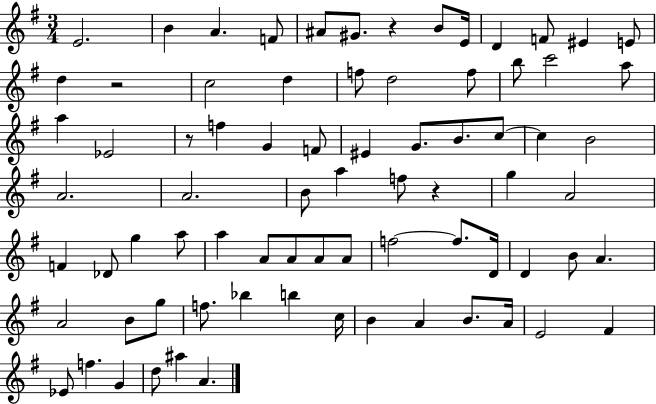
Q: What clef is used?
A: treble